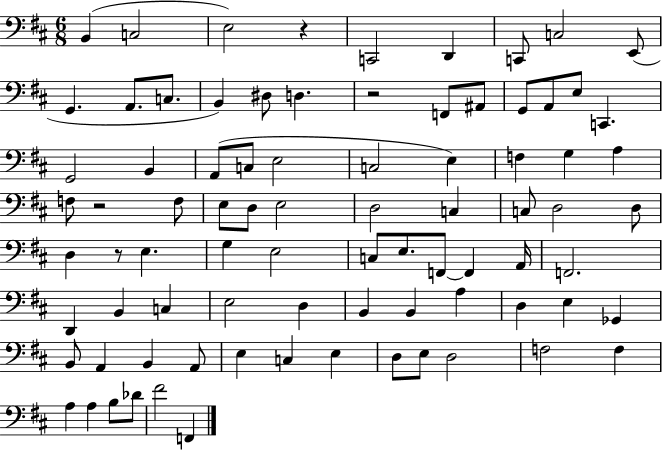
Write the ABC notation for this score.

X:1
T:
M:6/8
L:1/8
K:D clef=bass
(B,,2 =C,4 | E,4) z2 | =C,,4 D,,2 | =C,, =C,4 (E,, |
G,,3 A,,3/2 =C,3/2 | B,,2) ^D, =D,3 | z4 =F,, ^A,, | G,, A,, E, =C,,3 |
G,,4 B,,2 | (A,, =C, E,4 | =C,4 E,2) | =F,2 G,2 A,2 |
=F, z4 =F, | E, D, E,4 | D,4 =C,2 | =C, D,4 D, |
D,2 z E,3 | G,2 E,4 | =C, E,3/2 =F,,- =F,,2 A,,/2 | =F,,6 |
D,,2 B,,2 =C,2 | E,4 D,2 | B,,2 B,,2 A,2 | D,2 E,2 _G,,2 |
B,, A,,2 B,,2 A,, | E,2 =C,2 E,2 | D, E, D,4 | =F,4 =F,2 |
A,2 A,2 B, _D | F4 =F,,2 |]